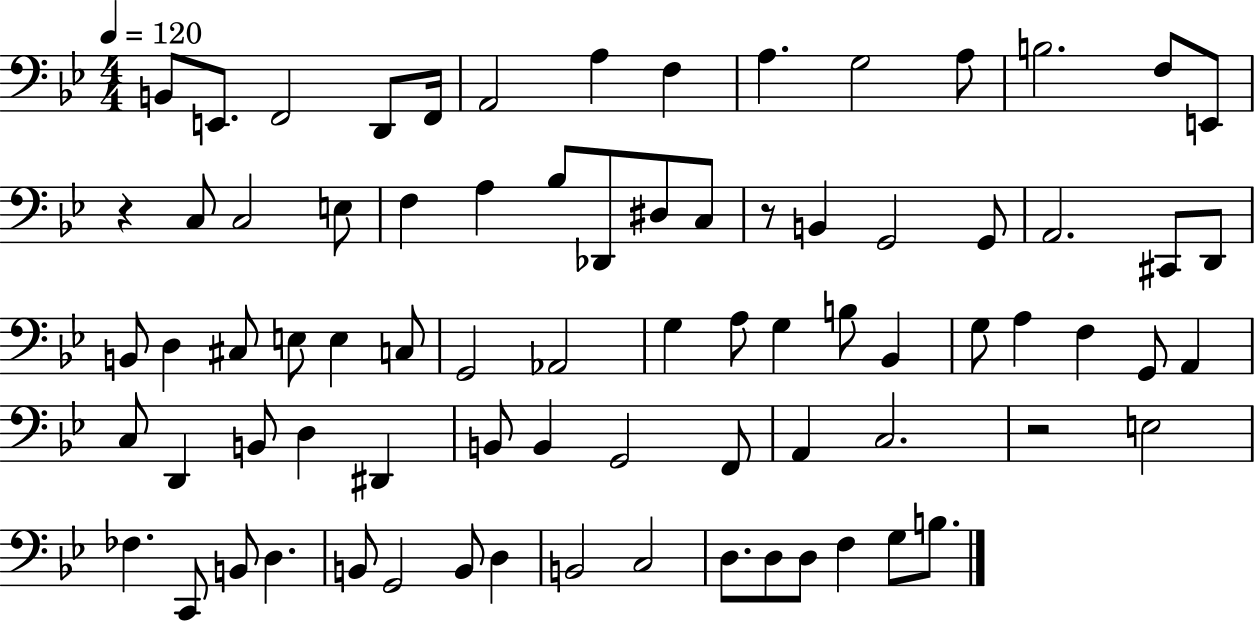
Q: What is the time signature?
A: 4/4